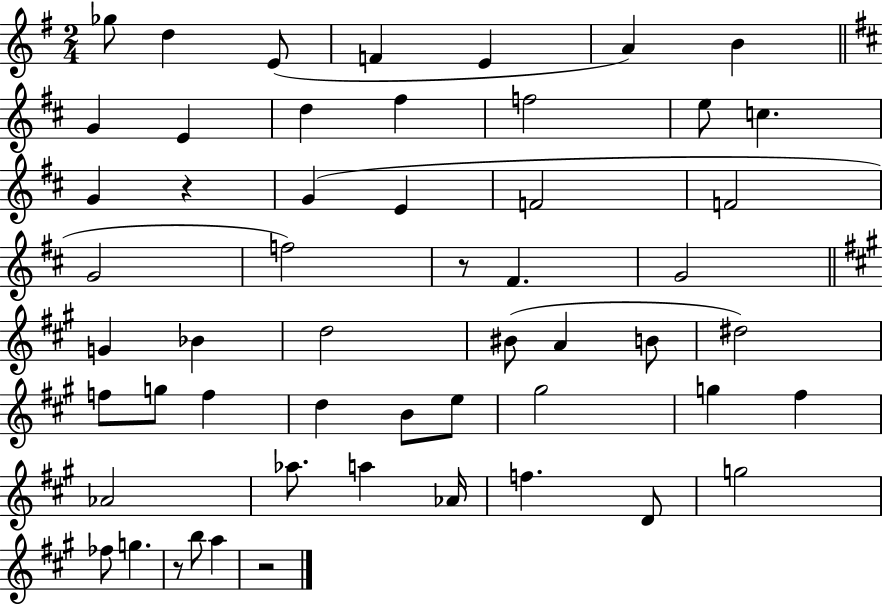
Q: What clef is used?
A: treble